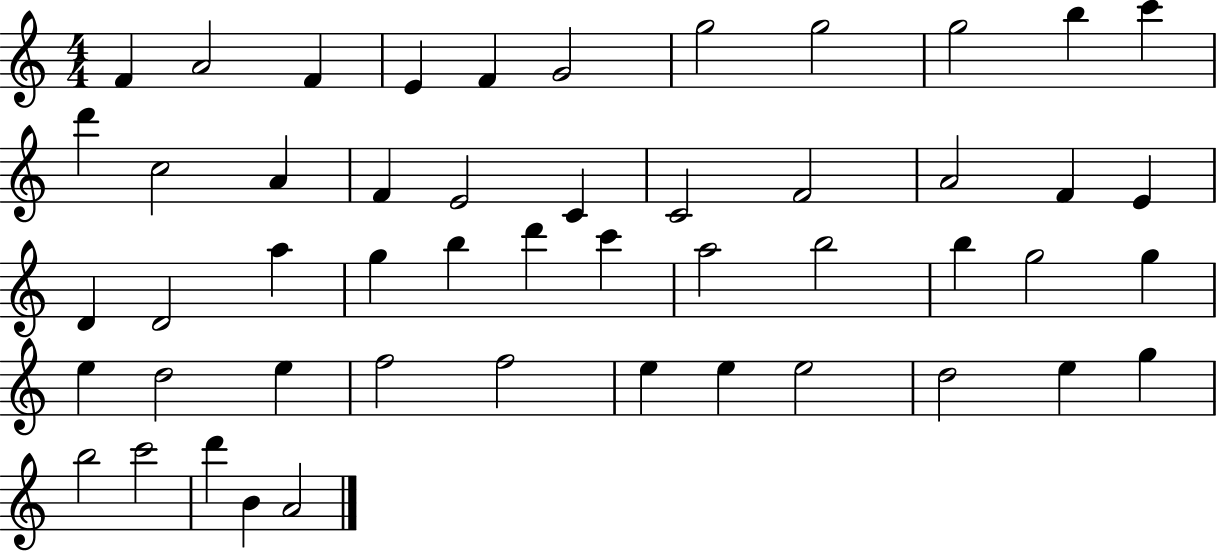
{
  \clef treble
  \numericTimeSignature
  \time 4/4
  \key c \major
  f'4 a'2 f'4 | e'4 f'4 g'2 | g''2 g''2 | g''2 b''4 c'''4 | \break d'''4 c''2 a'4 | f'4 e'2 c'4 | c'2 f'2 | a'2 f'4 e'4 | \break d'4 d'2 a''4 | g''4 b''4 d'''4 c'''4 | a''2 b''2 | b''4 g''2 g''4 | \break e''4 d''2 e''4 | f''2 f''2 | e''4 e''4 e''2 | d''2 e''4 g''4 | \break b''2 c'''2 | d'''4 b'4 a'2 | \bar "|."
}